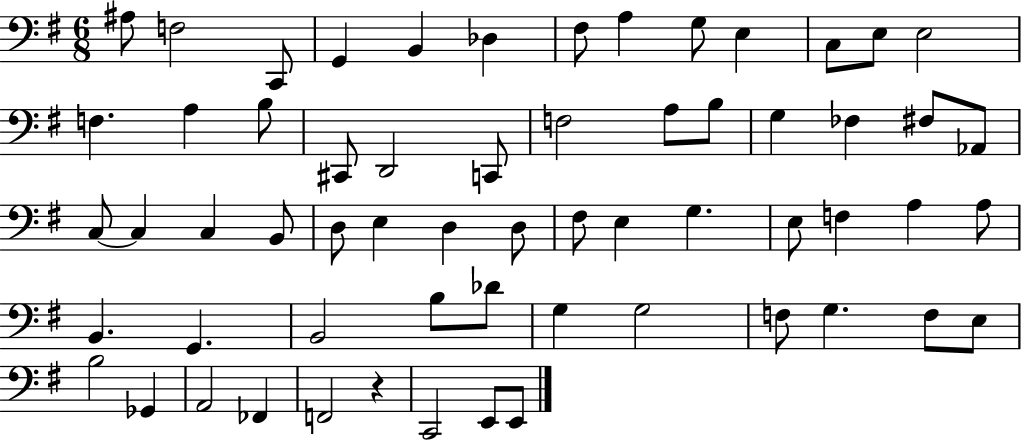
{
  \clef bass
  \numericTimeSignature
  \time 6/8
  \key g \major
  ais8 f2 c,8 | g,4 b,4 des4 | fis8 a4 g8 e4 | c8 e8 e2 | \break f4. a4 b8 | cis,8 d,2 c,8 | f2 a8 b8 | g4 fes4 fis8 aes,8 | \break c8~ c4 c4 b,8 | d8 e4 d4 d8 | fis8 e4 g4. | e8 f4 a4 a8 | \break b,4. g,4. | b,2 b8 des'8 | g4 g2 | f8 g4. f8 e8 | \break b2 ges,4 | a,2 fes,4 | f,2 r4 | c,2 e,8 e,8 | \break \bar "|."
}